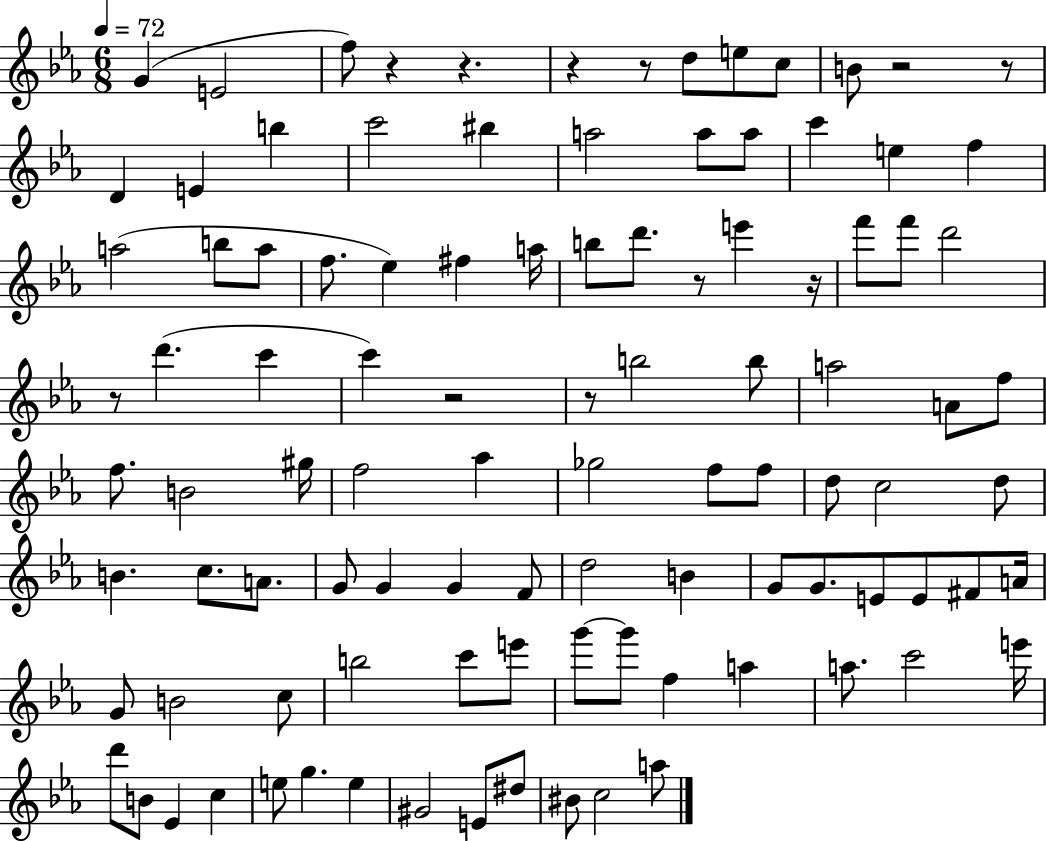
X:1
T:
M:6/8
L:1/8
Q:1/4=72
K:Eb
(G2 =E4 | f) z2 z3 | z2 z d =e c | =B z4 z |
D2 =E2 =b2 | c'4 ^b2 | =a4 =a =a | c'2 =e2 f2 |
(=a4 =b =a | f3/2 e2) ^f2 =a/2 | =b d'3/2 z =e'2 z/2 | f' f' d'4 |
z (d'3 c'2 | c'2) z4 | z =b4 =b | =a4 =A f |
f3/2 =B4 ^g/2 | f4 a2 | _g4 f f | d c4 d |
=B3 c3/2 =A3/2 | G G2 G2 F | d4 =B2 | G G3/2 =E =E ^F =A/2 |
G =B4 c | =b4 c' =e' | g'- g' f2 =a2 | =a3/2 c'4 =e'/2 |
d' =B E2 c2 | =e g3 =e2 | ^G4 =E ^d | ^B c4 =a |]